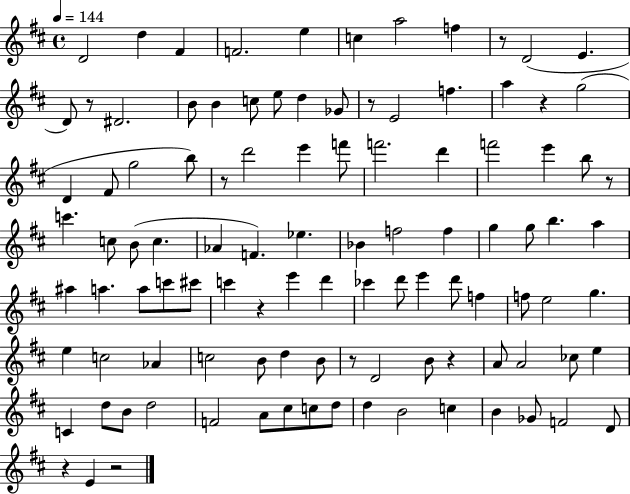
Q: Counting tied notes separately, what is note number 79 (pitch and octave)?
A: D5